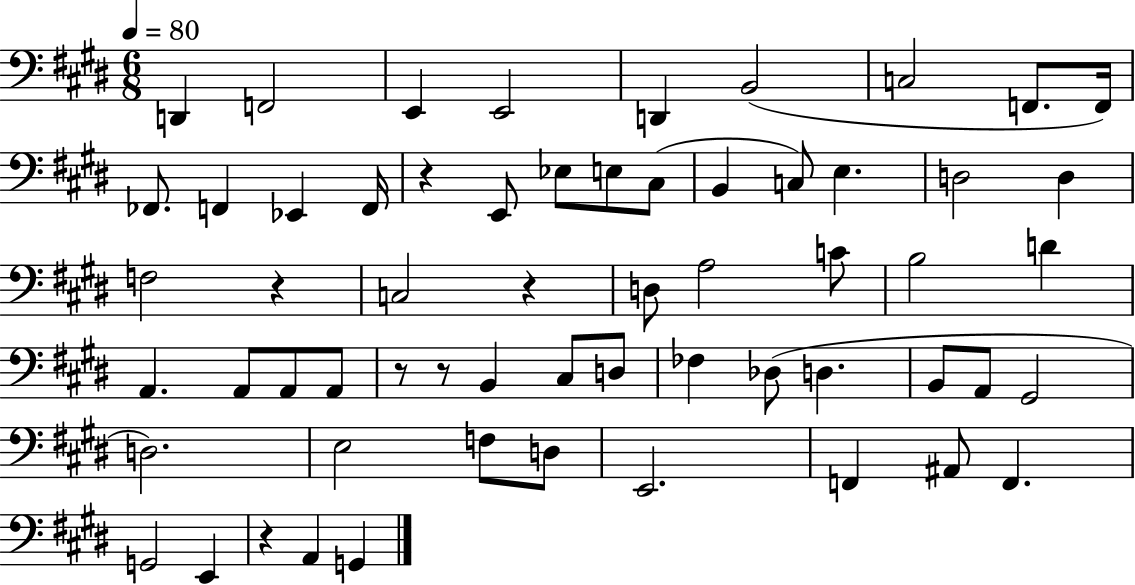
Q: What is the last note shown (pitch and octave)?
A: G2